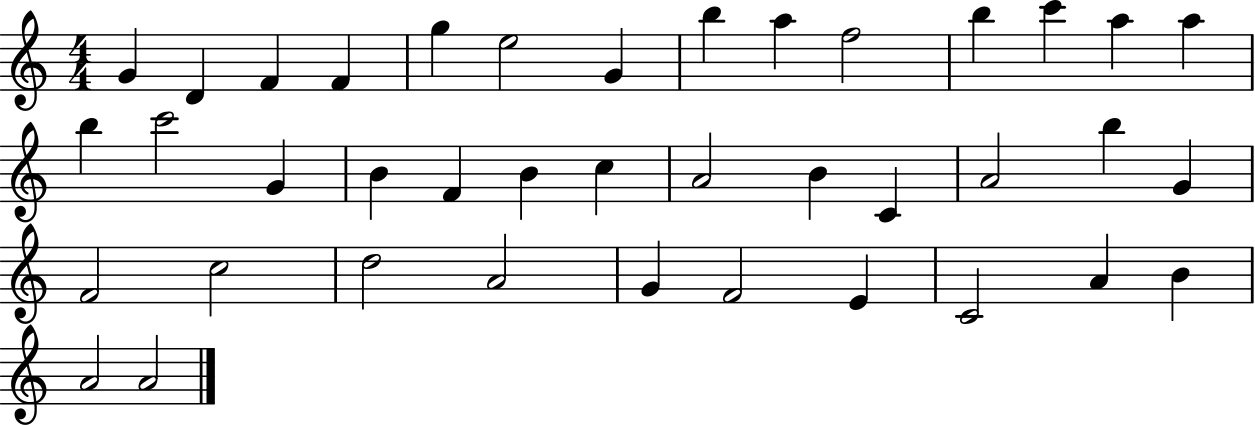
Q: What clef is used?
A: treble